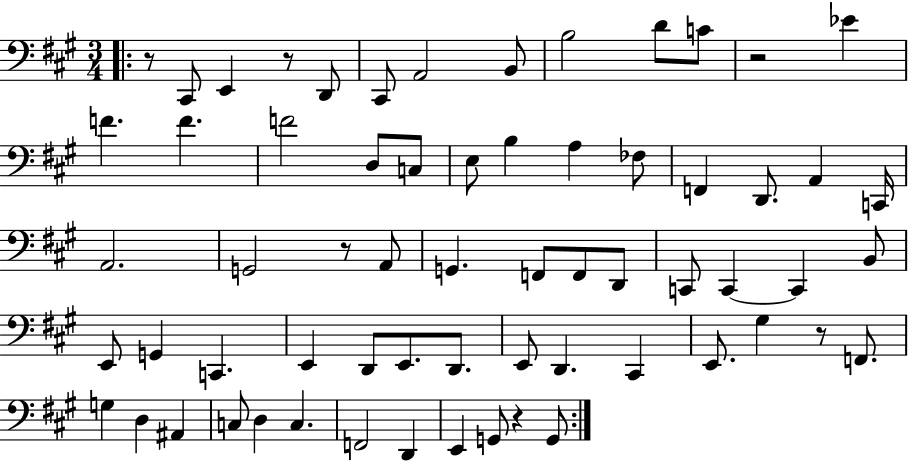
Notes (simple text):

R/e C#2/e E2/q R/e D2/e C#2/e A2/h B2/e B3/h D4/e C4/e R/h Eb4/q F4/q. F4/q. F4/h D3/e C3/e E3/e B3/q A3/q Fb3/e F2/q D2/e. A2/q C2/s A2/h. G2/h R/e A2/e G2/q. F2/e F2/e D2/e C2/e C2/q C2/q B2/e E2/e G2/q C2/q. E2/q D2/e E2/e. D2/e. E2/e D2/q. C#2/q E2/e. G#3/q R/e F2/e. G3/q D3/q A#2/q C3/e D3/q C3/q. F2/h D2/q E2/q G2/e R/q G2/e